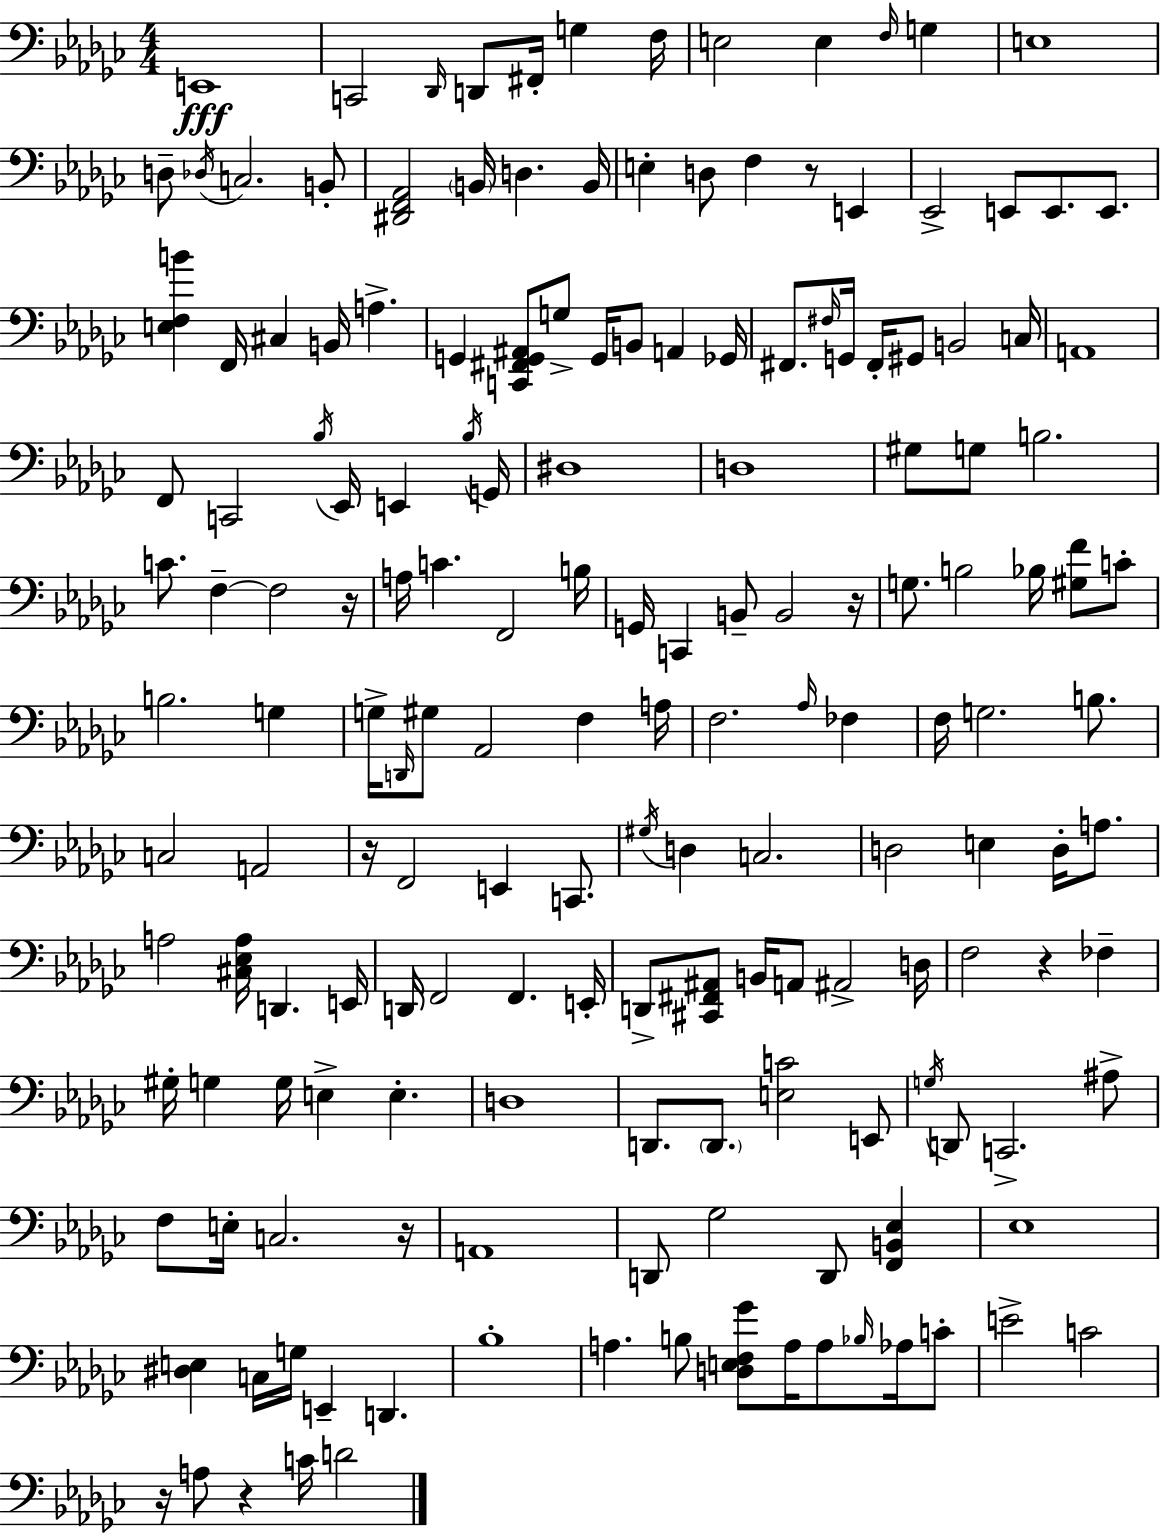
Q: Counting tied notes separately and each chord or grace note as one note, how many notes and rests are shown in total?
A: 168